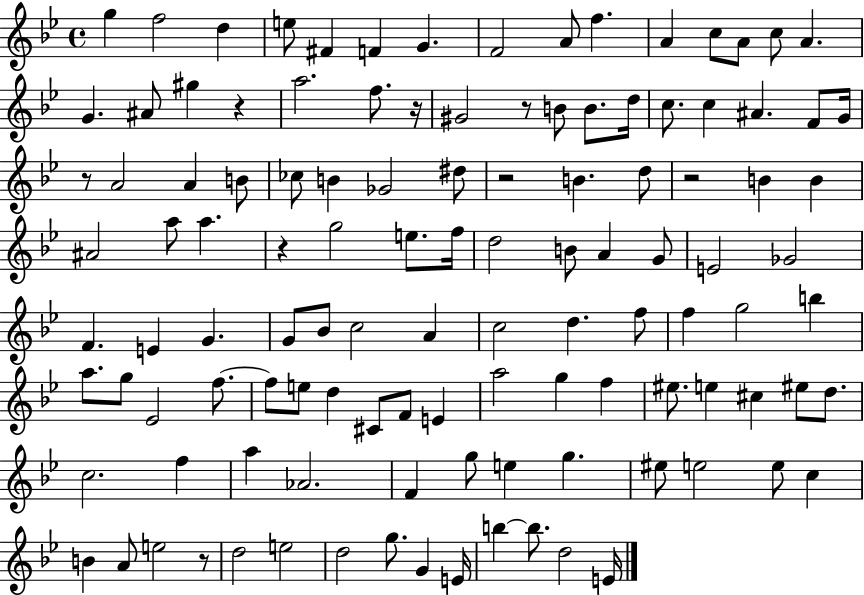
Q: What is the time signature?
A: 4/4